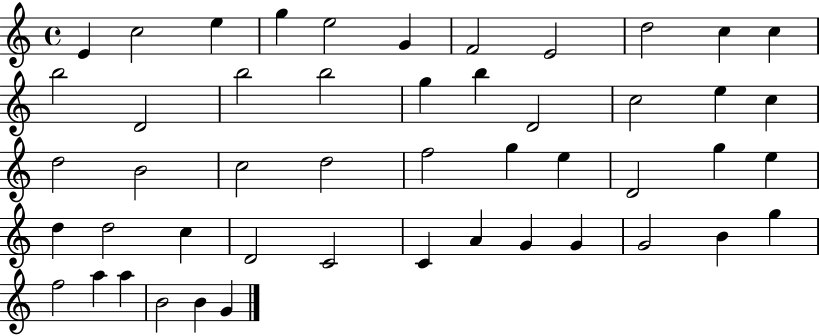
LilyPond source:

{
  \clef treble
  \time 4/4
  \defaultTimeSignature
  \key c \major
  e'4 c''2 e''4 | g''4 e''2 g'4 | f'2 e'2 | d''2 c''4 c''4 | \break b''2 d'2 | b''2 b''2 | g''4 b''4 d'2 | c''2 e''4 c''4 | \break d''2 b'2 | c''2 d''2 | f''2 g''4 e''4 | d'2 g''4 e''4 | \break d''4 d''2 c''4 | d'2 c'2 | c'4 a'4 g'4 g'4 | g'2 b'4 g''4 | \break f''2 a''4 a''4 | b'2 b'4 g'4 | \bar "|."
}